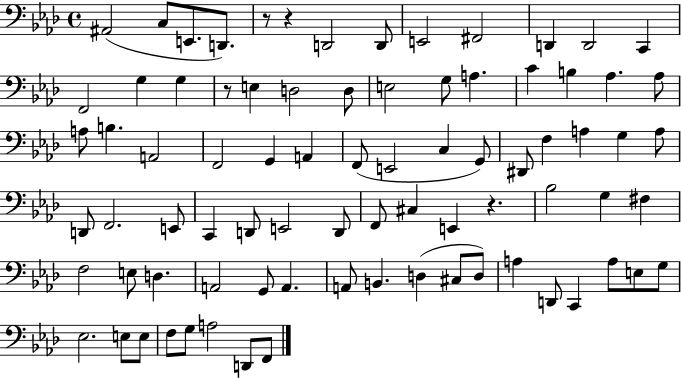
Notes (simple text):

A#2/h C3/e E2/e. D2/e. R/e R/q D2/h D2/e E2/h F#2/h D2/q D2/h C2/q F2/h G3/q G3/q R/e E3/q D3/h D3/e E3/h G3/e A3/q. C4/q B3/q Ab3/q. Ab3/e A3/e B3/q. A2/h F2/h G2/q A2/q F2/e E2/h C3/q G2/e D#2/e F3/q A3/q G3/q A3/e D2/e F2/h. E2/e C2/q D2/e E2/h D2/e F2/e C#3/q E2/q R/q. Bb3/h G3/q F#3/q F3/h E3/e D3/q. A2/h G2/e A2/q. A2/e B2/q. D3/q C#3/e D3/e A3/q D2/e C2/q A3/e E3/e G3/e Eb3/h. E3/e E3/e F3/e G3/e A3/h D2/e F2/e